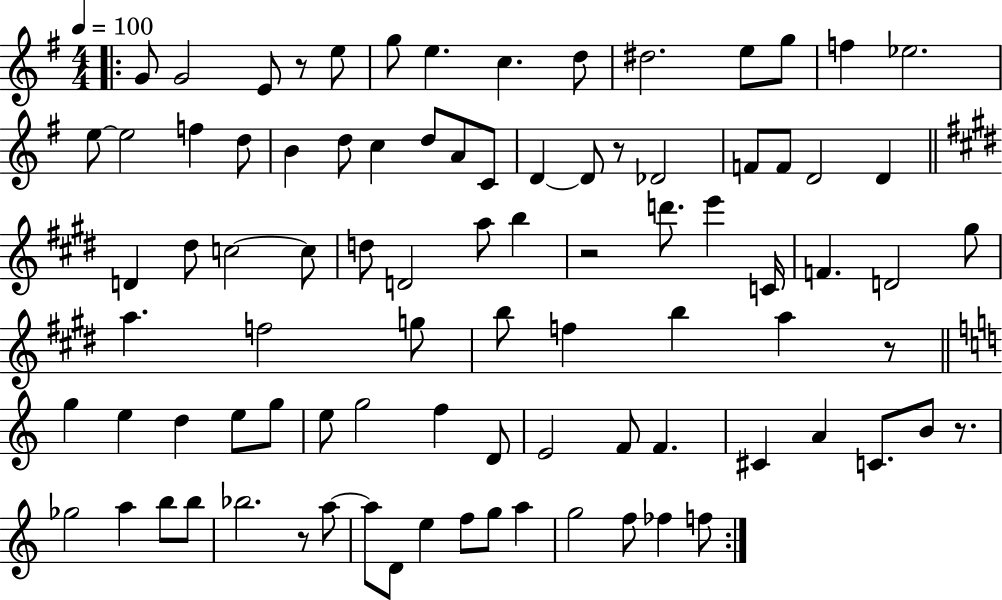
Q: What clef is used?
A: treble